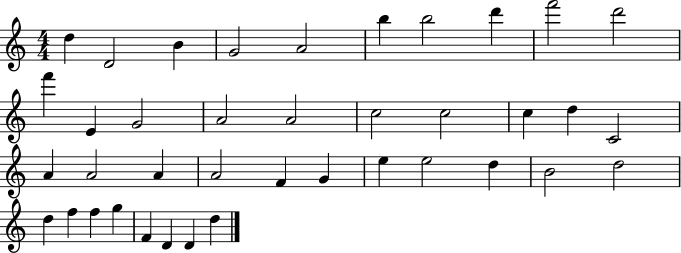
{
  \clef treble
  \numericTimeSignature
  \time 4/4
  \key c \major
  d''4 d'2 b'4 | g'2 a'2 | b''4 b''2 d'''4 | f'''2 d'''2 | \break f'''4 e'4 g'2 | a'2 a'2 | c''2 c''2 | c''4 d''4 c'2 | \break a'4 a'2 a'4 | a'2 f'4 g'4 | e''4 e''2 d''4 | b'2 d''2 | \break d''4 f''4 f''4 g''4 | f'4 d'4 d'4 d''4 | \bar "|."
}